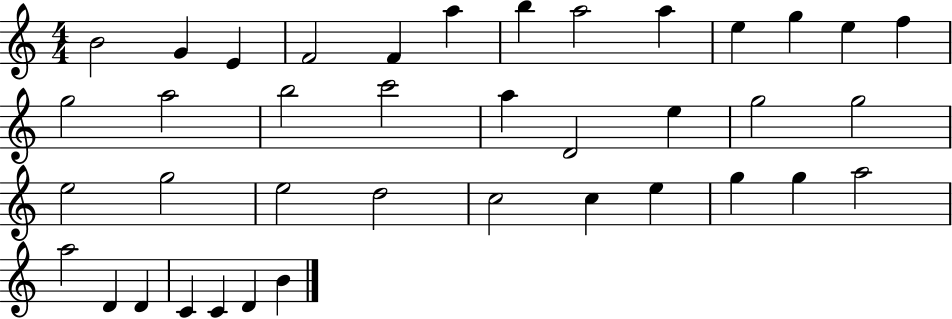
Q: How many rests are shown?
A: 0